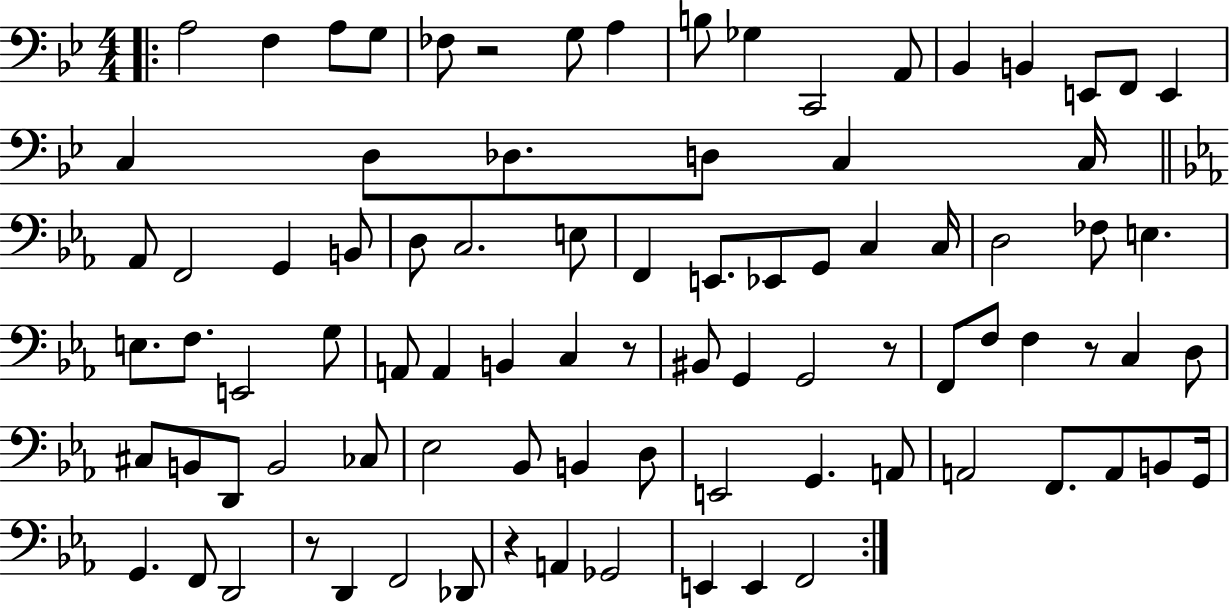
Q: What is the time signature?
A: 4/4